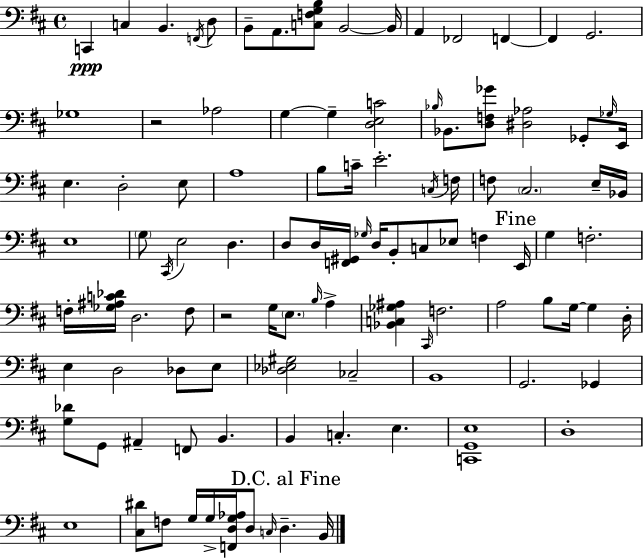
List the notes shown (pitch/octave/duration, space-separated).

C2/q C3/q B2/q. {F2/s} D3/e B2/e A2/e. [C3,F3,G3,B3]/e B2/h B2/s A2/q Fb2/h F2/q F2/q G2/h. Gb3/w R/h Ab3/h G3/q G3/q [D3,E3,C4]/h {Bb3/s} Bb2/e. [D3,F3,Gb4]/e [D#3,Ab3]/h Gb2/e {Gb3/s} E2/s E3/q. D3/h E3/e A3/w B3/e C4/s E4/h. {C3/s} F3/s F3/e C#3/h. E3/s Bb2/s E3/w G3/e {C#2/s} E3/h D3/q. D3/e D3/s [F2,G#2]/s {Gb3/s} D3/s B2/e C3/e Eb3/e F3/q E2/s G3/q F3/h. F3/s [Gb3,A#3,C4,Db4]/s D3/h. F3/e R/h G3/s E3/e. {B3/s} A3/q [Bb2,C3,Gb3,A#3]/q {C#2/s} F3/h. A3/h B3/e G3/s G3/q D3/s E3/q D3/h Db3/e E3/e [Db3,Eb3,G#3]/h Cb3/h B2/w G2/h. Gb2/q [G3,Db4]/e G2/e A#2/q F2/e B2/q. B2/q C3/q. E3/q. [C2,G2,E3]/w D3/w E3/w [C#3,D#4]/e F3/e G3/s G3/s [F2,D3,G3,Ab3]/s D3/e {C3/s} D3/q. B2/s